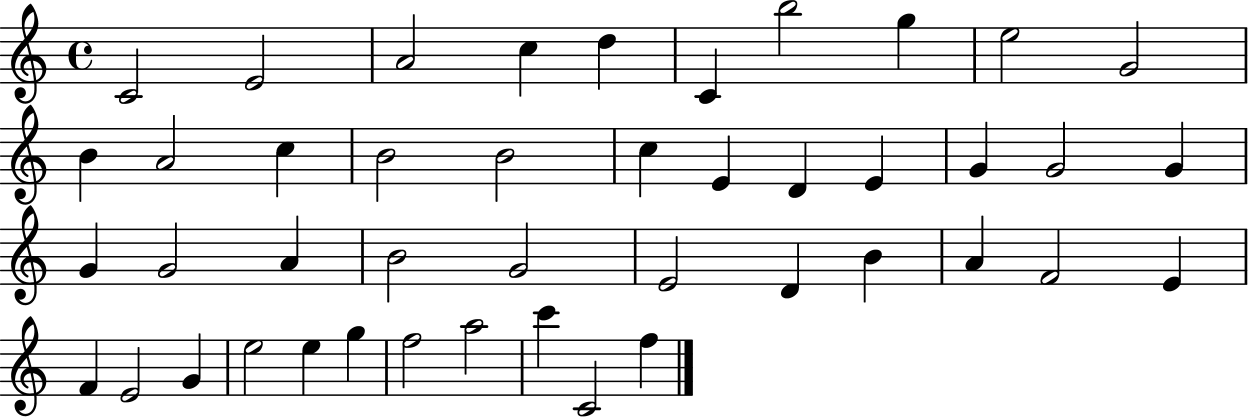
X:1
T:
M:C
L:1/8
K:C
C4 E4 | A4 c2 d2 | C2 b4 g2 | e4 G4 |
B2 A4 c2 | B4 B4 | c2 E2 D2 E2 | G2 G4 G2 |
G2 G4 A2 | B4 G4 | E4 D2 B2 | A2 F4 E2 |
F2 E4 G2 | e4 e2 g2 | f4 a4 | c'2 C4 f2 |]